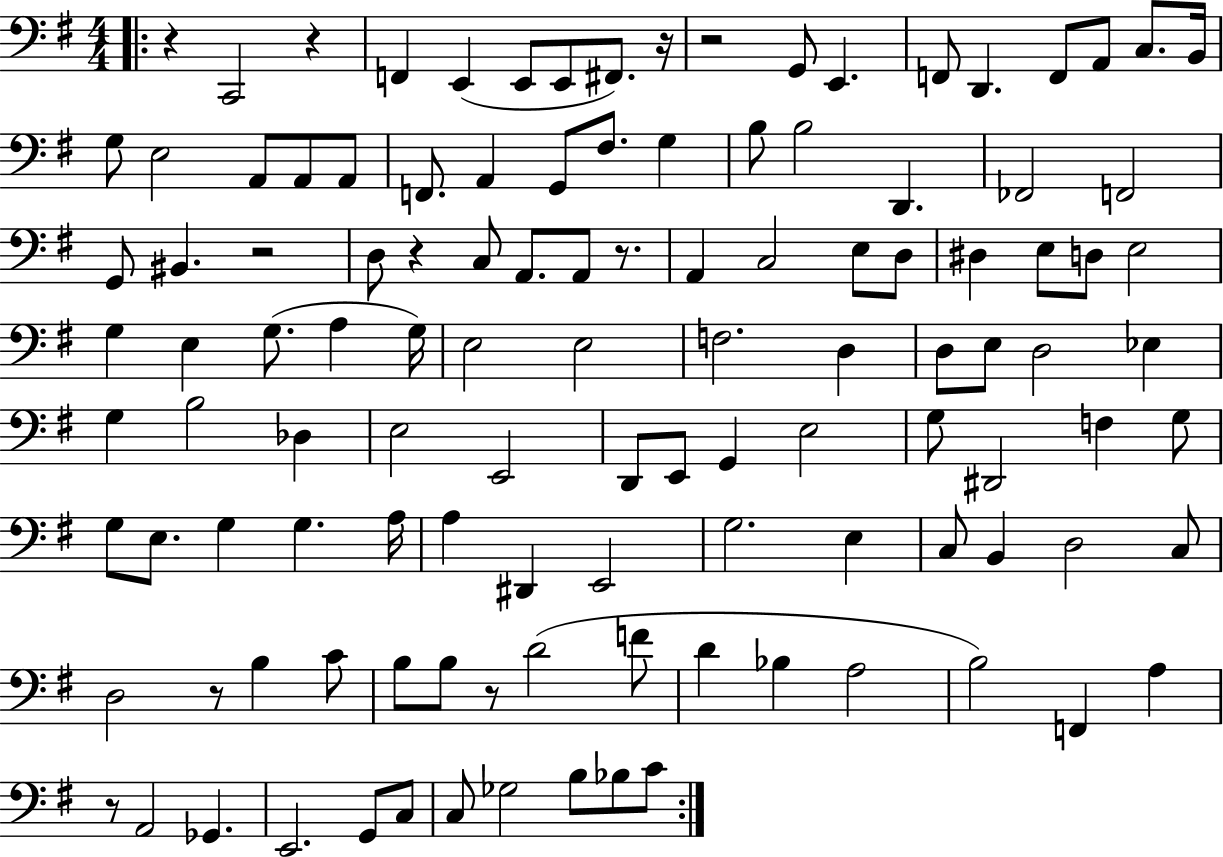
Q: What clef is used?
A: bass